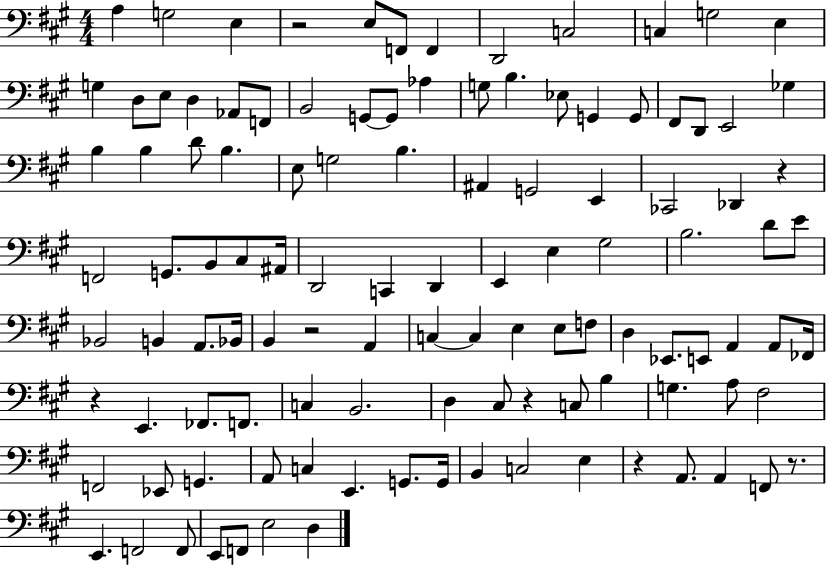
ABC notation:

X:1
T:
M:4/4
L:1/8
K:A clef=bass
A,2 =G,4 E,2 | z4 E, =F,, =F,,2 | D,,4 =C,4 | =C,2 =G,4 E,2 |
=G,2 D, E, D,2 _A,, =F,, | B,,4 =G,,- =G,, _A,2 | =G, B,3 _E, =G,,2 =G,, | F,, D,, E,,4 _G,2 |
B,2 B,2 D B,3 | E, =G,4 B,3 | ^A,,2 =G,,4 E,,2 | _C,,4 _D,,2 z2 |
=F,,4 =G,,3/2 B,, C, ^A,,/2 | D,,4 =C,,2 D,,2 | E,,2 E,2 G,4 | B,6 D E |
_B,,4 =B,,2 A,,3/2 _B,,/2 | B,,2 z4 A,,2 | =C,2- =C,2 E,2 E, =F, | D,2 _E,,3/2 =E,, A,,2 A,, _F,,/2 |
z2 E,,3 _F,,3/2 =F,,3/2 | =C,2 B,,6 | D,2 C, z2 =C, B,2 | =G,3 A, F,4 |
=F,,4 _E,, =G,,3 | A,, =C,2 E,,3 =G,,3/2 =G,,/2 | B,,2 =C,4 E,2 | z2 A,,3/2 A,,2 =F,, z3/2 |
E,,3 =F,,4 =F,, | E,, =F,, E,4 D,2 |]